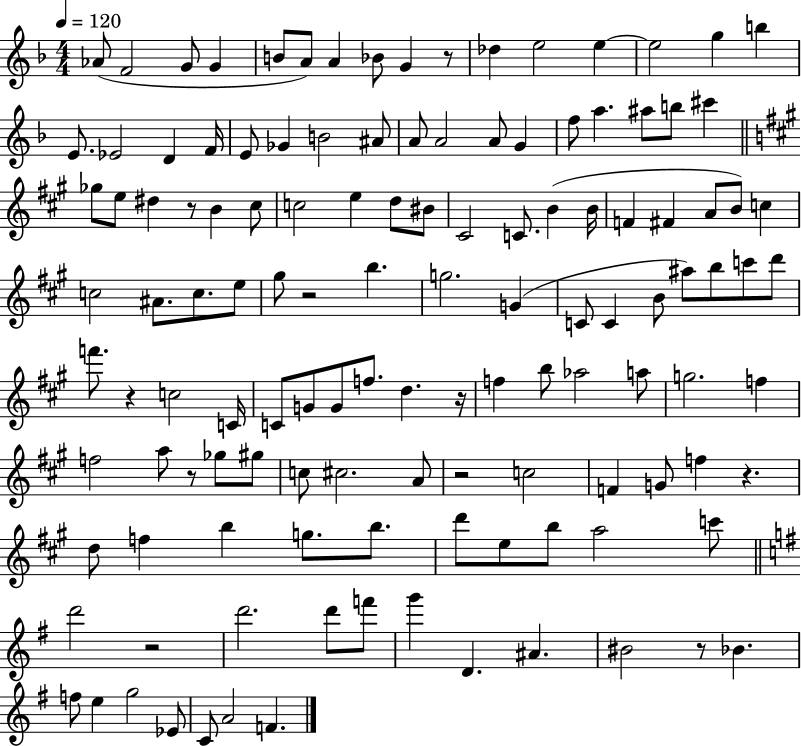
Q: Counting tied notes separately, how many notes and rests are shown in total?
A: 126